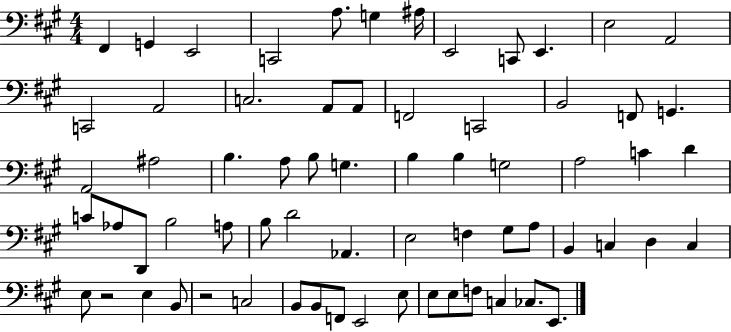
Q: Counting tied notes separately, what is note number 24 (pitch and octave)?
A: A#3